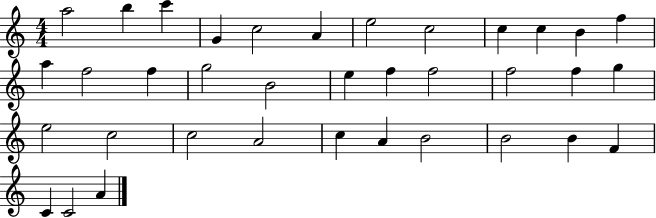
X:1
T:
M:4/4
L:1/8
K:C
a4 b2 c'2 | G2 c4 A2 | e4 c4 | c2 c2 B2 f2 |
a2 f4 f2 | g4 B4 | e2 f2 f4 | f4 f2 g2 |
e4 c4 | c4 A4 | c2 A2 B4 | B4 B2 F2 |
C2 C4 A2 |]